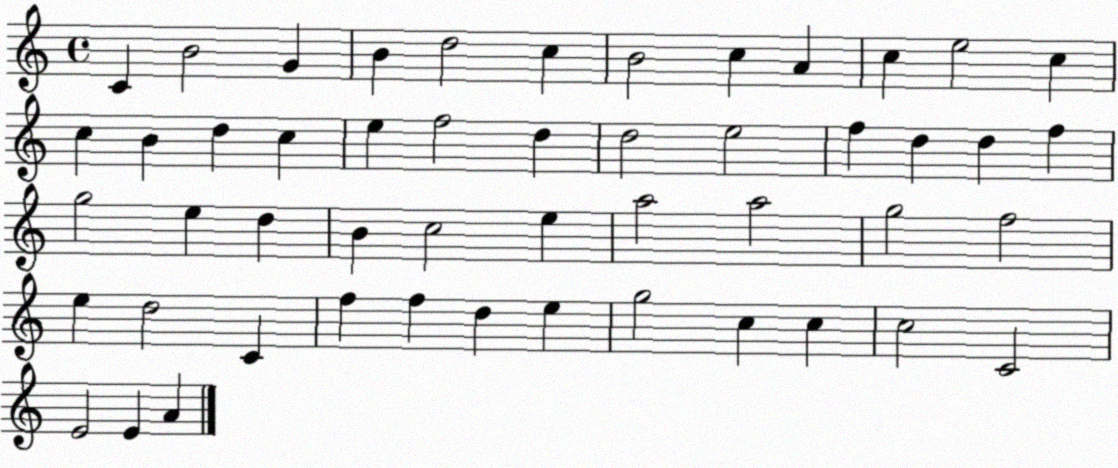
X:1
T:
M:C
L:1/8
K:C
C2 B4 G2 | B2 d4 c2 | B4 c2 A2 | c2 e4 c2 |
c2 B2 d2 c2 | e2 f4 d2 | d4 e4 | f2 d2 d2 f2 |
g4 e2 d2 | B2 c4 e2 | a4 a4 | g4 f4 |
e2 d4 C2 | f2 f2 d2 e2 | g4 c2 c2 | c4 C4 |
E4 E2 A2 |]